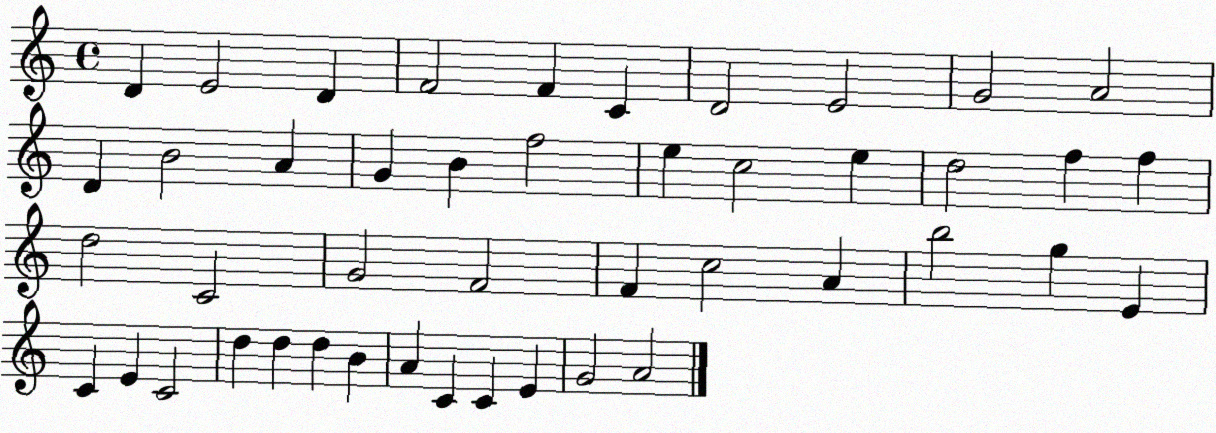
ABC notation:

X:1
T:
M:C
L:1/8
K:C
D2 E4 D2 | F4 F2 C2 | D4 E4 | G4 A4 |
D2 B4 A2 | G2 B2 f4 | e2 c4 e2 | d4 f2 f2 |
d4 C4 | G4 F4 | F2 c4 A2 | b4 g2 E2 |
C2 E2 C4 | d2 d2 d2 B2 | A2 C2 C2 E2 | G4 A4 |]